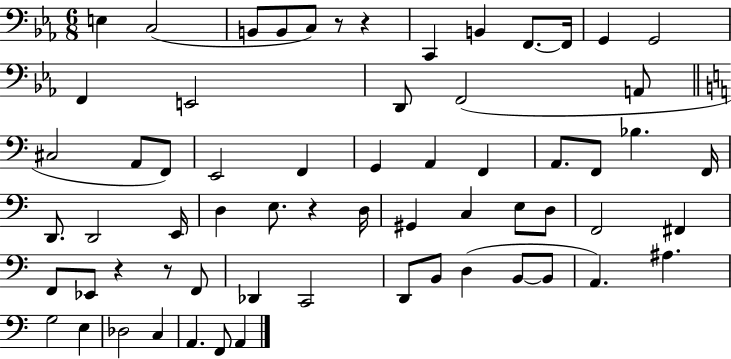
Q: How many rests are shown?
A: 5